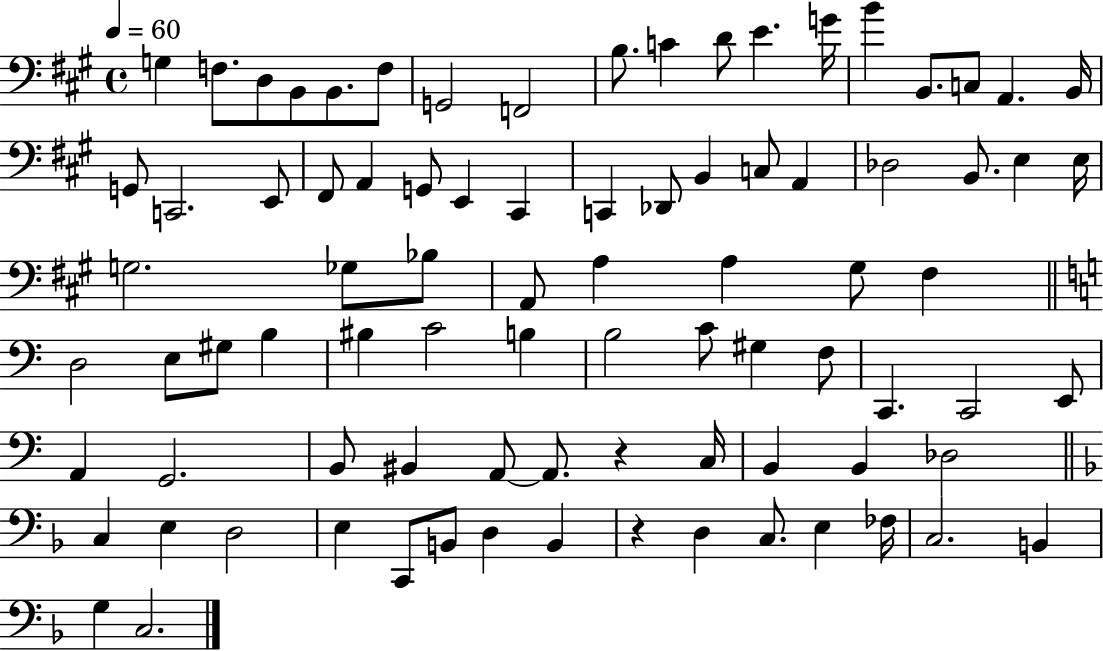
G3/q F3/e. D3/e B2/e B2/e. F3/e G2/h F2/h B3/e. C4/q D4/e E4/q. G4/s B4/q B2/e. C3/e A2/q. B2/s G2/e C2/h. E2/e F#2/e A2/q G2/e E2/q C#2/q C2/q Db2/e B2/q C3/e A2/q Db3/h B2/e. E3/q E3/s G3/h. Gb3/e Bb3/e A2/e A3/q A3/q G#3/e F#3/q D3/h E3/e G#3/e B3/q B#3/q C4/h B3/q B3/h C4/e G#3/q F3/e C2/q. C2/h E2/e A2/q G2/h. B2/e B#2/q A2/e A2/e. R/q C3/s B2/q B2/q Db3/h C3/q E3/q D3/h E3/q C2/e B2/e D3/q B2/q R/q D3/q C3/e. E3/q Fb3/s C3/h. B2/q G3/q C3/h.